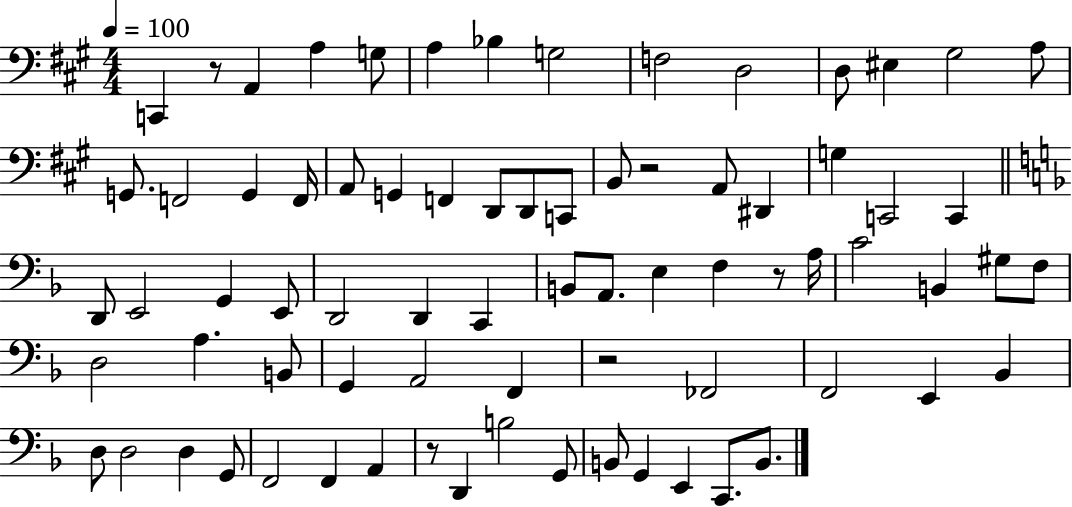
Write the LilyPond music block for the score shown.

{
  \clef bass
  \numericTimeSignature
  \time 4/4
  \key a \major
  \tempo 4 = 100
  c,4 r8 a,4 a4 g8 | a4 bes4 g2 | f2 d2 | d8 eis4 gis2 a8 | \break g,8. f,2 g,4 f,16 | a,8 g,4 f,4 d,8 d,8 c,8 | b,8 r2 a,8 dis,4 | g4 c,2 c,4 | \break \bar "||" \break \key f \major d,8 e,2 g,4 e,8 | d,2 d,4 c,4 | b,8 a,8. e4 f4 r8 a16 | c'2 b,4 gis8 f8 | \break d2 a4. b,8 | g,4 a,2 f,4 | r2 fes,2 | f,2 e,4 bes,4 | \break d8 d2 d4 g,8 | f,2 f,4 a,4 | r8 d,4 b2 g,8 | b,8 g,4 e,4 c,8. b,8. | \break \bar "|."
}